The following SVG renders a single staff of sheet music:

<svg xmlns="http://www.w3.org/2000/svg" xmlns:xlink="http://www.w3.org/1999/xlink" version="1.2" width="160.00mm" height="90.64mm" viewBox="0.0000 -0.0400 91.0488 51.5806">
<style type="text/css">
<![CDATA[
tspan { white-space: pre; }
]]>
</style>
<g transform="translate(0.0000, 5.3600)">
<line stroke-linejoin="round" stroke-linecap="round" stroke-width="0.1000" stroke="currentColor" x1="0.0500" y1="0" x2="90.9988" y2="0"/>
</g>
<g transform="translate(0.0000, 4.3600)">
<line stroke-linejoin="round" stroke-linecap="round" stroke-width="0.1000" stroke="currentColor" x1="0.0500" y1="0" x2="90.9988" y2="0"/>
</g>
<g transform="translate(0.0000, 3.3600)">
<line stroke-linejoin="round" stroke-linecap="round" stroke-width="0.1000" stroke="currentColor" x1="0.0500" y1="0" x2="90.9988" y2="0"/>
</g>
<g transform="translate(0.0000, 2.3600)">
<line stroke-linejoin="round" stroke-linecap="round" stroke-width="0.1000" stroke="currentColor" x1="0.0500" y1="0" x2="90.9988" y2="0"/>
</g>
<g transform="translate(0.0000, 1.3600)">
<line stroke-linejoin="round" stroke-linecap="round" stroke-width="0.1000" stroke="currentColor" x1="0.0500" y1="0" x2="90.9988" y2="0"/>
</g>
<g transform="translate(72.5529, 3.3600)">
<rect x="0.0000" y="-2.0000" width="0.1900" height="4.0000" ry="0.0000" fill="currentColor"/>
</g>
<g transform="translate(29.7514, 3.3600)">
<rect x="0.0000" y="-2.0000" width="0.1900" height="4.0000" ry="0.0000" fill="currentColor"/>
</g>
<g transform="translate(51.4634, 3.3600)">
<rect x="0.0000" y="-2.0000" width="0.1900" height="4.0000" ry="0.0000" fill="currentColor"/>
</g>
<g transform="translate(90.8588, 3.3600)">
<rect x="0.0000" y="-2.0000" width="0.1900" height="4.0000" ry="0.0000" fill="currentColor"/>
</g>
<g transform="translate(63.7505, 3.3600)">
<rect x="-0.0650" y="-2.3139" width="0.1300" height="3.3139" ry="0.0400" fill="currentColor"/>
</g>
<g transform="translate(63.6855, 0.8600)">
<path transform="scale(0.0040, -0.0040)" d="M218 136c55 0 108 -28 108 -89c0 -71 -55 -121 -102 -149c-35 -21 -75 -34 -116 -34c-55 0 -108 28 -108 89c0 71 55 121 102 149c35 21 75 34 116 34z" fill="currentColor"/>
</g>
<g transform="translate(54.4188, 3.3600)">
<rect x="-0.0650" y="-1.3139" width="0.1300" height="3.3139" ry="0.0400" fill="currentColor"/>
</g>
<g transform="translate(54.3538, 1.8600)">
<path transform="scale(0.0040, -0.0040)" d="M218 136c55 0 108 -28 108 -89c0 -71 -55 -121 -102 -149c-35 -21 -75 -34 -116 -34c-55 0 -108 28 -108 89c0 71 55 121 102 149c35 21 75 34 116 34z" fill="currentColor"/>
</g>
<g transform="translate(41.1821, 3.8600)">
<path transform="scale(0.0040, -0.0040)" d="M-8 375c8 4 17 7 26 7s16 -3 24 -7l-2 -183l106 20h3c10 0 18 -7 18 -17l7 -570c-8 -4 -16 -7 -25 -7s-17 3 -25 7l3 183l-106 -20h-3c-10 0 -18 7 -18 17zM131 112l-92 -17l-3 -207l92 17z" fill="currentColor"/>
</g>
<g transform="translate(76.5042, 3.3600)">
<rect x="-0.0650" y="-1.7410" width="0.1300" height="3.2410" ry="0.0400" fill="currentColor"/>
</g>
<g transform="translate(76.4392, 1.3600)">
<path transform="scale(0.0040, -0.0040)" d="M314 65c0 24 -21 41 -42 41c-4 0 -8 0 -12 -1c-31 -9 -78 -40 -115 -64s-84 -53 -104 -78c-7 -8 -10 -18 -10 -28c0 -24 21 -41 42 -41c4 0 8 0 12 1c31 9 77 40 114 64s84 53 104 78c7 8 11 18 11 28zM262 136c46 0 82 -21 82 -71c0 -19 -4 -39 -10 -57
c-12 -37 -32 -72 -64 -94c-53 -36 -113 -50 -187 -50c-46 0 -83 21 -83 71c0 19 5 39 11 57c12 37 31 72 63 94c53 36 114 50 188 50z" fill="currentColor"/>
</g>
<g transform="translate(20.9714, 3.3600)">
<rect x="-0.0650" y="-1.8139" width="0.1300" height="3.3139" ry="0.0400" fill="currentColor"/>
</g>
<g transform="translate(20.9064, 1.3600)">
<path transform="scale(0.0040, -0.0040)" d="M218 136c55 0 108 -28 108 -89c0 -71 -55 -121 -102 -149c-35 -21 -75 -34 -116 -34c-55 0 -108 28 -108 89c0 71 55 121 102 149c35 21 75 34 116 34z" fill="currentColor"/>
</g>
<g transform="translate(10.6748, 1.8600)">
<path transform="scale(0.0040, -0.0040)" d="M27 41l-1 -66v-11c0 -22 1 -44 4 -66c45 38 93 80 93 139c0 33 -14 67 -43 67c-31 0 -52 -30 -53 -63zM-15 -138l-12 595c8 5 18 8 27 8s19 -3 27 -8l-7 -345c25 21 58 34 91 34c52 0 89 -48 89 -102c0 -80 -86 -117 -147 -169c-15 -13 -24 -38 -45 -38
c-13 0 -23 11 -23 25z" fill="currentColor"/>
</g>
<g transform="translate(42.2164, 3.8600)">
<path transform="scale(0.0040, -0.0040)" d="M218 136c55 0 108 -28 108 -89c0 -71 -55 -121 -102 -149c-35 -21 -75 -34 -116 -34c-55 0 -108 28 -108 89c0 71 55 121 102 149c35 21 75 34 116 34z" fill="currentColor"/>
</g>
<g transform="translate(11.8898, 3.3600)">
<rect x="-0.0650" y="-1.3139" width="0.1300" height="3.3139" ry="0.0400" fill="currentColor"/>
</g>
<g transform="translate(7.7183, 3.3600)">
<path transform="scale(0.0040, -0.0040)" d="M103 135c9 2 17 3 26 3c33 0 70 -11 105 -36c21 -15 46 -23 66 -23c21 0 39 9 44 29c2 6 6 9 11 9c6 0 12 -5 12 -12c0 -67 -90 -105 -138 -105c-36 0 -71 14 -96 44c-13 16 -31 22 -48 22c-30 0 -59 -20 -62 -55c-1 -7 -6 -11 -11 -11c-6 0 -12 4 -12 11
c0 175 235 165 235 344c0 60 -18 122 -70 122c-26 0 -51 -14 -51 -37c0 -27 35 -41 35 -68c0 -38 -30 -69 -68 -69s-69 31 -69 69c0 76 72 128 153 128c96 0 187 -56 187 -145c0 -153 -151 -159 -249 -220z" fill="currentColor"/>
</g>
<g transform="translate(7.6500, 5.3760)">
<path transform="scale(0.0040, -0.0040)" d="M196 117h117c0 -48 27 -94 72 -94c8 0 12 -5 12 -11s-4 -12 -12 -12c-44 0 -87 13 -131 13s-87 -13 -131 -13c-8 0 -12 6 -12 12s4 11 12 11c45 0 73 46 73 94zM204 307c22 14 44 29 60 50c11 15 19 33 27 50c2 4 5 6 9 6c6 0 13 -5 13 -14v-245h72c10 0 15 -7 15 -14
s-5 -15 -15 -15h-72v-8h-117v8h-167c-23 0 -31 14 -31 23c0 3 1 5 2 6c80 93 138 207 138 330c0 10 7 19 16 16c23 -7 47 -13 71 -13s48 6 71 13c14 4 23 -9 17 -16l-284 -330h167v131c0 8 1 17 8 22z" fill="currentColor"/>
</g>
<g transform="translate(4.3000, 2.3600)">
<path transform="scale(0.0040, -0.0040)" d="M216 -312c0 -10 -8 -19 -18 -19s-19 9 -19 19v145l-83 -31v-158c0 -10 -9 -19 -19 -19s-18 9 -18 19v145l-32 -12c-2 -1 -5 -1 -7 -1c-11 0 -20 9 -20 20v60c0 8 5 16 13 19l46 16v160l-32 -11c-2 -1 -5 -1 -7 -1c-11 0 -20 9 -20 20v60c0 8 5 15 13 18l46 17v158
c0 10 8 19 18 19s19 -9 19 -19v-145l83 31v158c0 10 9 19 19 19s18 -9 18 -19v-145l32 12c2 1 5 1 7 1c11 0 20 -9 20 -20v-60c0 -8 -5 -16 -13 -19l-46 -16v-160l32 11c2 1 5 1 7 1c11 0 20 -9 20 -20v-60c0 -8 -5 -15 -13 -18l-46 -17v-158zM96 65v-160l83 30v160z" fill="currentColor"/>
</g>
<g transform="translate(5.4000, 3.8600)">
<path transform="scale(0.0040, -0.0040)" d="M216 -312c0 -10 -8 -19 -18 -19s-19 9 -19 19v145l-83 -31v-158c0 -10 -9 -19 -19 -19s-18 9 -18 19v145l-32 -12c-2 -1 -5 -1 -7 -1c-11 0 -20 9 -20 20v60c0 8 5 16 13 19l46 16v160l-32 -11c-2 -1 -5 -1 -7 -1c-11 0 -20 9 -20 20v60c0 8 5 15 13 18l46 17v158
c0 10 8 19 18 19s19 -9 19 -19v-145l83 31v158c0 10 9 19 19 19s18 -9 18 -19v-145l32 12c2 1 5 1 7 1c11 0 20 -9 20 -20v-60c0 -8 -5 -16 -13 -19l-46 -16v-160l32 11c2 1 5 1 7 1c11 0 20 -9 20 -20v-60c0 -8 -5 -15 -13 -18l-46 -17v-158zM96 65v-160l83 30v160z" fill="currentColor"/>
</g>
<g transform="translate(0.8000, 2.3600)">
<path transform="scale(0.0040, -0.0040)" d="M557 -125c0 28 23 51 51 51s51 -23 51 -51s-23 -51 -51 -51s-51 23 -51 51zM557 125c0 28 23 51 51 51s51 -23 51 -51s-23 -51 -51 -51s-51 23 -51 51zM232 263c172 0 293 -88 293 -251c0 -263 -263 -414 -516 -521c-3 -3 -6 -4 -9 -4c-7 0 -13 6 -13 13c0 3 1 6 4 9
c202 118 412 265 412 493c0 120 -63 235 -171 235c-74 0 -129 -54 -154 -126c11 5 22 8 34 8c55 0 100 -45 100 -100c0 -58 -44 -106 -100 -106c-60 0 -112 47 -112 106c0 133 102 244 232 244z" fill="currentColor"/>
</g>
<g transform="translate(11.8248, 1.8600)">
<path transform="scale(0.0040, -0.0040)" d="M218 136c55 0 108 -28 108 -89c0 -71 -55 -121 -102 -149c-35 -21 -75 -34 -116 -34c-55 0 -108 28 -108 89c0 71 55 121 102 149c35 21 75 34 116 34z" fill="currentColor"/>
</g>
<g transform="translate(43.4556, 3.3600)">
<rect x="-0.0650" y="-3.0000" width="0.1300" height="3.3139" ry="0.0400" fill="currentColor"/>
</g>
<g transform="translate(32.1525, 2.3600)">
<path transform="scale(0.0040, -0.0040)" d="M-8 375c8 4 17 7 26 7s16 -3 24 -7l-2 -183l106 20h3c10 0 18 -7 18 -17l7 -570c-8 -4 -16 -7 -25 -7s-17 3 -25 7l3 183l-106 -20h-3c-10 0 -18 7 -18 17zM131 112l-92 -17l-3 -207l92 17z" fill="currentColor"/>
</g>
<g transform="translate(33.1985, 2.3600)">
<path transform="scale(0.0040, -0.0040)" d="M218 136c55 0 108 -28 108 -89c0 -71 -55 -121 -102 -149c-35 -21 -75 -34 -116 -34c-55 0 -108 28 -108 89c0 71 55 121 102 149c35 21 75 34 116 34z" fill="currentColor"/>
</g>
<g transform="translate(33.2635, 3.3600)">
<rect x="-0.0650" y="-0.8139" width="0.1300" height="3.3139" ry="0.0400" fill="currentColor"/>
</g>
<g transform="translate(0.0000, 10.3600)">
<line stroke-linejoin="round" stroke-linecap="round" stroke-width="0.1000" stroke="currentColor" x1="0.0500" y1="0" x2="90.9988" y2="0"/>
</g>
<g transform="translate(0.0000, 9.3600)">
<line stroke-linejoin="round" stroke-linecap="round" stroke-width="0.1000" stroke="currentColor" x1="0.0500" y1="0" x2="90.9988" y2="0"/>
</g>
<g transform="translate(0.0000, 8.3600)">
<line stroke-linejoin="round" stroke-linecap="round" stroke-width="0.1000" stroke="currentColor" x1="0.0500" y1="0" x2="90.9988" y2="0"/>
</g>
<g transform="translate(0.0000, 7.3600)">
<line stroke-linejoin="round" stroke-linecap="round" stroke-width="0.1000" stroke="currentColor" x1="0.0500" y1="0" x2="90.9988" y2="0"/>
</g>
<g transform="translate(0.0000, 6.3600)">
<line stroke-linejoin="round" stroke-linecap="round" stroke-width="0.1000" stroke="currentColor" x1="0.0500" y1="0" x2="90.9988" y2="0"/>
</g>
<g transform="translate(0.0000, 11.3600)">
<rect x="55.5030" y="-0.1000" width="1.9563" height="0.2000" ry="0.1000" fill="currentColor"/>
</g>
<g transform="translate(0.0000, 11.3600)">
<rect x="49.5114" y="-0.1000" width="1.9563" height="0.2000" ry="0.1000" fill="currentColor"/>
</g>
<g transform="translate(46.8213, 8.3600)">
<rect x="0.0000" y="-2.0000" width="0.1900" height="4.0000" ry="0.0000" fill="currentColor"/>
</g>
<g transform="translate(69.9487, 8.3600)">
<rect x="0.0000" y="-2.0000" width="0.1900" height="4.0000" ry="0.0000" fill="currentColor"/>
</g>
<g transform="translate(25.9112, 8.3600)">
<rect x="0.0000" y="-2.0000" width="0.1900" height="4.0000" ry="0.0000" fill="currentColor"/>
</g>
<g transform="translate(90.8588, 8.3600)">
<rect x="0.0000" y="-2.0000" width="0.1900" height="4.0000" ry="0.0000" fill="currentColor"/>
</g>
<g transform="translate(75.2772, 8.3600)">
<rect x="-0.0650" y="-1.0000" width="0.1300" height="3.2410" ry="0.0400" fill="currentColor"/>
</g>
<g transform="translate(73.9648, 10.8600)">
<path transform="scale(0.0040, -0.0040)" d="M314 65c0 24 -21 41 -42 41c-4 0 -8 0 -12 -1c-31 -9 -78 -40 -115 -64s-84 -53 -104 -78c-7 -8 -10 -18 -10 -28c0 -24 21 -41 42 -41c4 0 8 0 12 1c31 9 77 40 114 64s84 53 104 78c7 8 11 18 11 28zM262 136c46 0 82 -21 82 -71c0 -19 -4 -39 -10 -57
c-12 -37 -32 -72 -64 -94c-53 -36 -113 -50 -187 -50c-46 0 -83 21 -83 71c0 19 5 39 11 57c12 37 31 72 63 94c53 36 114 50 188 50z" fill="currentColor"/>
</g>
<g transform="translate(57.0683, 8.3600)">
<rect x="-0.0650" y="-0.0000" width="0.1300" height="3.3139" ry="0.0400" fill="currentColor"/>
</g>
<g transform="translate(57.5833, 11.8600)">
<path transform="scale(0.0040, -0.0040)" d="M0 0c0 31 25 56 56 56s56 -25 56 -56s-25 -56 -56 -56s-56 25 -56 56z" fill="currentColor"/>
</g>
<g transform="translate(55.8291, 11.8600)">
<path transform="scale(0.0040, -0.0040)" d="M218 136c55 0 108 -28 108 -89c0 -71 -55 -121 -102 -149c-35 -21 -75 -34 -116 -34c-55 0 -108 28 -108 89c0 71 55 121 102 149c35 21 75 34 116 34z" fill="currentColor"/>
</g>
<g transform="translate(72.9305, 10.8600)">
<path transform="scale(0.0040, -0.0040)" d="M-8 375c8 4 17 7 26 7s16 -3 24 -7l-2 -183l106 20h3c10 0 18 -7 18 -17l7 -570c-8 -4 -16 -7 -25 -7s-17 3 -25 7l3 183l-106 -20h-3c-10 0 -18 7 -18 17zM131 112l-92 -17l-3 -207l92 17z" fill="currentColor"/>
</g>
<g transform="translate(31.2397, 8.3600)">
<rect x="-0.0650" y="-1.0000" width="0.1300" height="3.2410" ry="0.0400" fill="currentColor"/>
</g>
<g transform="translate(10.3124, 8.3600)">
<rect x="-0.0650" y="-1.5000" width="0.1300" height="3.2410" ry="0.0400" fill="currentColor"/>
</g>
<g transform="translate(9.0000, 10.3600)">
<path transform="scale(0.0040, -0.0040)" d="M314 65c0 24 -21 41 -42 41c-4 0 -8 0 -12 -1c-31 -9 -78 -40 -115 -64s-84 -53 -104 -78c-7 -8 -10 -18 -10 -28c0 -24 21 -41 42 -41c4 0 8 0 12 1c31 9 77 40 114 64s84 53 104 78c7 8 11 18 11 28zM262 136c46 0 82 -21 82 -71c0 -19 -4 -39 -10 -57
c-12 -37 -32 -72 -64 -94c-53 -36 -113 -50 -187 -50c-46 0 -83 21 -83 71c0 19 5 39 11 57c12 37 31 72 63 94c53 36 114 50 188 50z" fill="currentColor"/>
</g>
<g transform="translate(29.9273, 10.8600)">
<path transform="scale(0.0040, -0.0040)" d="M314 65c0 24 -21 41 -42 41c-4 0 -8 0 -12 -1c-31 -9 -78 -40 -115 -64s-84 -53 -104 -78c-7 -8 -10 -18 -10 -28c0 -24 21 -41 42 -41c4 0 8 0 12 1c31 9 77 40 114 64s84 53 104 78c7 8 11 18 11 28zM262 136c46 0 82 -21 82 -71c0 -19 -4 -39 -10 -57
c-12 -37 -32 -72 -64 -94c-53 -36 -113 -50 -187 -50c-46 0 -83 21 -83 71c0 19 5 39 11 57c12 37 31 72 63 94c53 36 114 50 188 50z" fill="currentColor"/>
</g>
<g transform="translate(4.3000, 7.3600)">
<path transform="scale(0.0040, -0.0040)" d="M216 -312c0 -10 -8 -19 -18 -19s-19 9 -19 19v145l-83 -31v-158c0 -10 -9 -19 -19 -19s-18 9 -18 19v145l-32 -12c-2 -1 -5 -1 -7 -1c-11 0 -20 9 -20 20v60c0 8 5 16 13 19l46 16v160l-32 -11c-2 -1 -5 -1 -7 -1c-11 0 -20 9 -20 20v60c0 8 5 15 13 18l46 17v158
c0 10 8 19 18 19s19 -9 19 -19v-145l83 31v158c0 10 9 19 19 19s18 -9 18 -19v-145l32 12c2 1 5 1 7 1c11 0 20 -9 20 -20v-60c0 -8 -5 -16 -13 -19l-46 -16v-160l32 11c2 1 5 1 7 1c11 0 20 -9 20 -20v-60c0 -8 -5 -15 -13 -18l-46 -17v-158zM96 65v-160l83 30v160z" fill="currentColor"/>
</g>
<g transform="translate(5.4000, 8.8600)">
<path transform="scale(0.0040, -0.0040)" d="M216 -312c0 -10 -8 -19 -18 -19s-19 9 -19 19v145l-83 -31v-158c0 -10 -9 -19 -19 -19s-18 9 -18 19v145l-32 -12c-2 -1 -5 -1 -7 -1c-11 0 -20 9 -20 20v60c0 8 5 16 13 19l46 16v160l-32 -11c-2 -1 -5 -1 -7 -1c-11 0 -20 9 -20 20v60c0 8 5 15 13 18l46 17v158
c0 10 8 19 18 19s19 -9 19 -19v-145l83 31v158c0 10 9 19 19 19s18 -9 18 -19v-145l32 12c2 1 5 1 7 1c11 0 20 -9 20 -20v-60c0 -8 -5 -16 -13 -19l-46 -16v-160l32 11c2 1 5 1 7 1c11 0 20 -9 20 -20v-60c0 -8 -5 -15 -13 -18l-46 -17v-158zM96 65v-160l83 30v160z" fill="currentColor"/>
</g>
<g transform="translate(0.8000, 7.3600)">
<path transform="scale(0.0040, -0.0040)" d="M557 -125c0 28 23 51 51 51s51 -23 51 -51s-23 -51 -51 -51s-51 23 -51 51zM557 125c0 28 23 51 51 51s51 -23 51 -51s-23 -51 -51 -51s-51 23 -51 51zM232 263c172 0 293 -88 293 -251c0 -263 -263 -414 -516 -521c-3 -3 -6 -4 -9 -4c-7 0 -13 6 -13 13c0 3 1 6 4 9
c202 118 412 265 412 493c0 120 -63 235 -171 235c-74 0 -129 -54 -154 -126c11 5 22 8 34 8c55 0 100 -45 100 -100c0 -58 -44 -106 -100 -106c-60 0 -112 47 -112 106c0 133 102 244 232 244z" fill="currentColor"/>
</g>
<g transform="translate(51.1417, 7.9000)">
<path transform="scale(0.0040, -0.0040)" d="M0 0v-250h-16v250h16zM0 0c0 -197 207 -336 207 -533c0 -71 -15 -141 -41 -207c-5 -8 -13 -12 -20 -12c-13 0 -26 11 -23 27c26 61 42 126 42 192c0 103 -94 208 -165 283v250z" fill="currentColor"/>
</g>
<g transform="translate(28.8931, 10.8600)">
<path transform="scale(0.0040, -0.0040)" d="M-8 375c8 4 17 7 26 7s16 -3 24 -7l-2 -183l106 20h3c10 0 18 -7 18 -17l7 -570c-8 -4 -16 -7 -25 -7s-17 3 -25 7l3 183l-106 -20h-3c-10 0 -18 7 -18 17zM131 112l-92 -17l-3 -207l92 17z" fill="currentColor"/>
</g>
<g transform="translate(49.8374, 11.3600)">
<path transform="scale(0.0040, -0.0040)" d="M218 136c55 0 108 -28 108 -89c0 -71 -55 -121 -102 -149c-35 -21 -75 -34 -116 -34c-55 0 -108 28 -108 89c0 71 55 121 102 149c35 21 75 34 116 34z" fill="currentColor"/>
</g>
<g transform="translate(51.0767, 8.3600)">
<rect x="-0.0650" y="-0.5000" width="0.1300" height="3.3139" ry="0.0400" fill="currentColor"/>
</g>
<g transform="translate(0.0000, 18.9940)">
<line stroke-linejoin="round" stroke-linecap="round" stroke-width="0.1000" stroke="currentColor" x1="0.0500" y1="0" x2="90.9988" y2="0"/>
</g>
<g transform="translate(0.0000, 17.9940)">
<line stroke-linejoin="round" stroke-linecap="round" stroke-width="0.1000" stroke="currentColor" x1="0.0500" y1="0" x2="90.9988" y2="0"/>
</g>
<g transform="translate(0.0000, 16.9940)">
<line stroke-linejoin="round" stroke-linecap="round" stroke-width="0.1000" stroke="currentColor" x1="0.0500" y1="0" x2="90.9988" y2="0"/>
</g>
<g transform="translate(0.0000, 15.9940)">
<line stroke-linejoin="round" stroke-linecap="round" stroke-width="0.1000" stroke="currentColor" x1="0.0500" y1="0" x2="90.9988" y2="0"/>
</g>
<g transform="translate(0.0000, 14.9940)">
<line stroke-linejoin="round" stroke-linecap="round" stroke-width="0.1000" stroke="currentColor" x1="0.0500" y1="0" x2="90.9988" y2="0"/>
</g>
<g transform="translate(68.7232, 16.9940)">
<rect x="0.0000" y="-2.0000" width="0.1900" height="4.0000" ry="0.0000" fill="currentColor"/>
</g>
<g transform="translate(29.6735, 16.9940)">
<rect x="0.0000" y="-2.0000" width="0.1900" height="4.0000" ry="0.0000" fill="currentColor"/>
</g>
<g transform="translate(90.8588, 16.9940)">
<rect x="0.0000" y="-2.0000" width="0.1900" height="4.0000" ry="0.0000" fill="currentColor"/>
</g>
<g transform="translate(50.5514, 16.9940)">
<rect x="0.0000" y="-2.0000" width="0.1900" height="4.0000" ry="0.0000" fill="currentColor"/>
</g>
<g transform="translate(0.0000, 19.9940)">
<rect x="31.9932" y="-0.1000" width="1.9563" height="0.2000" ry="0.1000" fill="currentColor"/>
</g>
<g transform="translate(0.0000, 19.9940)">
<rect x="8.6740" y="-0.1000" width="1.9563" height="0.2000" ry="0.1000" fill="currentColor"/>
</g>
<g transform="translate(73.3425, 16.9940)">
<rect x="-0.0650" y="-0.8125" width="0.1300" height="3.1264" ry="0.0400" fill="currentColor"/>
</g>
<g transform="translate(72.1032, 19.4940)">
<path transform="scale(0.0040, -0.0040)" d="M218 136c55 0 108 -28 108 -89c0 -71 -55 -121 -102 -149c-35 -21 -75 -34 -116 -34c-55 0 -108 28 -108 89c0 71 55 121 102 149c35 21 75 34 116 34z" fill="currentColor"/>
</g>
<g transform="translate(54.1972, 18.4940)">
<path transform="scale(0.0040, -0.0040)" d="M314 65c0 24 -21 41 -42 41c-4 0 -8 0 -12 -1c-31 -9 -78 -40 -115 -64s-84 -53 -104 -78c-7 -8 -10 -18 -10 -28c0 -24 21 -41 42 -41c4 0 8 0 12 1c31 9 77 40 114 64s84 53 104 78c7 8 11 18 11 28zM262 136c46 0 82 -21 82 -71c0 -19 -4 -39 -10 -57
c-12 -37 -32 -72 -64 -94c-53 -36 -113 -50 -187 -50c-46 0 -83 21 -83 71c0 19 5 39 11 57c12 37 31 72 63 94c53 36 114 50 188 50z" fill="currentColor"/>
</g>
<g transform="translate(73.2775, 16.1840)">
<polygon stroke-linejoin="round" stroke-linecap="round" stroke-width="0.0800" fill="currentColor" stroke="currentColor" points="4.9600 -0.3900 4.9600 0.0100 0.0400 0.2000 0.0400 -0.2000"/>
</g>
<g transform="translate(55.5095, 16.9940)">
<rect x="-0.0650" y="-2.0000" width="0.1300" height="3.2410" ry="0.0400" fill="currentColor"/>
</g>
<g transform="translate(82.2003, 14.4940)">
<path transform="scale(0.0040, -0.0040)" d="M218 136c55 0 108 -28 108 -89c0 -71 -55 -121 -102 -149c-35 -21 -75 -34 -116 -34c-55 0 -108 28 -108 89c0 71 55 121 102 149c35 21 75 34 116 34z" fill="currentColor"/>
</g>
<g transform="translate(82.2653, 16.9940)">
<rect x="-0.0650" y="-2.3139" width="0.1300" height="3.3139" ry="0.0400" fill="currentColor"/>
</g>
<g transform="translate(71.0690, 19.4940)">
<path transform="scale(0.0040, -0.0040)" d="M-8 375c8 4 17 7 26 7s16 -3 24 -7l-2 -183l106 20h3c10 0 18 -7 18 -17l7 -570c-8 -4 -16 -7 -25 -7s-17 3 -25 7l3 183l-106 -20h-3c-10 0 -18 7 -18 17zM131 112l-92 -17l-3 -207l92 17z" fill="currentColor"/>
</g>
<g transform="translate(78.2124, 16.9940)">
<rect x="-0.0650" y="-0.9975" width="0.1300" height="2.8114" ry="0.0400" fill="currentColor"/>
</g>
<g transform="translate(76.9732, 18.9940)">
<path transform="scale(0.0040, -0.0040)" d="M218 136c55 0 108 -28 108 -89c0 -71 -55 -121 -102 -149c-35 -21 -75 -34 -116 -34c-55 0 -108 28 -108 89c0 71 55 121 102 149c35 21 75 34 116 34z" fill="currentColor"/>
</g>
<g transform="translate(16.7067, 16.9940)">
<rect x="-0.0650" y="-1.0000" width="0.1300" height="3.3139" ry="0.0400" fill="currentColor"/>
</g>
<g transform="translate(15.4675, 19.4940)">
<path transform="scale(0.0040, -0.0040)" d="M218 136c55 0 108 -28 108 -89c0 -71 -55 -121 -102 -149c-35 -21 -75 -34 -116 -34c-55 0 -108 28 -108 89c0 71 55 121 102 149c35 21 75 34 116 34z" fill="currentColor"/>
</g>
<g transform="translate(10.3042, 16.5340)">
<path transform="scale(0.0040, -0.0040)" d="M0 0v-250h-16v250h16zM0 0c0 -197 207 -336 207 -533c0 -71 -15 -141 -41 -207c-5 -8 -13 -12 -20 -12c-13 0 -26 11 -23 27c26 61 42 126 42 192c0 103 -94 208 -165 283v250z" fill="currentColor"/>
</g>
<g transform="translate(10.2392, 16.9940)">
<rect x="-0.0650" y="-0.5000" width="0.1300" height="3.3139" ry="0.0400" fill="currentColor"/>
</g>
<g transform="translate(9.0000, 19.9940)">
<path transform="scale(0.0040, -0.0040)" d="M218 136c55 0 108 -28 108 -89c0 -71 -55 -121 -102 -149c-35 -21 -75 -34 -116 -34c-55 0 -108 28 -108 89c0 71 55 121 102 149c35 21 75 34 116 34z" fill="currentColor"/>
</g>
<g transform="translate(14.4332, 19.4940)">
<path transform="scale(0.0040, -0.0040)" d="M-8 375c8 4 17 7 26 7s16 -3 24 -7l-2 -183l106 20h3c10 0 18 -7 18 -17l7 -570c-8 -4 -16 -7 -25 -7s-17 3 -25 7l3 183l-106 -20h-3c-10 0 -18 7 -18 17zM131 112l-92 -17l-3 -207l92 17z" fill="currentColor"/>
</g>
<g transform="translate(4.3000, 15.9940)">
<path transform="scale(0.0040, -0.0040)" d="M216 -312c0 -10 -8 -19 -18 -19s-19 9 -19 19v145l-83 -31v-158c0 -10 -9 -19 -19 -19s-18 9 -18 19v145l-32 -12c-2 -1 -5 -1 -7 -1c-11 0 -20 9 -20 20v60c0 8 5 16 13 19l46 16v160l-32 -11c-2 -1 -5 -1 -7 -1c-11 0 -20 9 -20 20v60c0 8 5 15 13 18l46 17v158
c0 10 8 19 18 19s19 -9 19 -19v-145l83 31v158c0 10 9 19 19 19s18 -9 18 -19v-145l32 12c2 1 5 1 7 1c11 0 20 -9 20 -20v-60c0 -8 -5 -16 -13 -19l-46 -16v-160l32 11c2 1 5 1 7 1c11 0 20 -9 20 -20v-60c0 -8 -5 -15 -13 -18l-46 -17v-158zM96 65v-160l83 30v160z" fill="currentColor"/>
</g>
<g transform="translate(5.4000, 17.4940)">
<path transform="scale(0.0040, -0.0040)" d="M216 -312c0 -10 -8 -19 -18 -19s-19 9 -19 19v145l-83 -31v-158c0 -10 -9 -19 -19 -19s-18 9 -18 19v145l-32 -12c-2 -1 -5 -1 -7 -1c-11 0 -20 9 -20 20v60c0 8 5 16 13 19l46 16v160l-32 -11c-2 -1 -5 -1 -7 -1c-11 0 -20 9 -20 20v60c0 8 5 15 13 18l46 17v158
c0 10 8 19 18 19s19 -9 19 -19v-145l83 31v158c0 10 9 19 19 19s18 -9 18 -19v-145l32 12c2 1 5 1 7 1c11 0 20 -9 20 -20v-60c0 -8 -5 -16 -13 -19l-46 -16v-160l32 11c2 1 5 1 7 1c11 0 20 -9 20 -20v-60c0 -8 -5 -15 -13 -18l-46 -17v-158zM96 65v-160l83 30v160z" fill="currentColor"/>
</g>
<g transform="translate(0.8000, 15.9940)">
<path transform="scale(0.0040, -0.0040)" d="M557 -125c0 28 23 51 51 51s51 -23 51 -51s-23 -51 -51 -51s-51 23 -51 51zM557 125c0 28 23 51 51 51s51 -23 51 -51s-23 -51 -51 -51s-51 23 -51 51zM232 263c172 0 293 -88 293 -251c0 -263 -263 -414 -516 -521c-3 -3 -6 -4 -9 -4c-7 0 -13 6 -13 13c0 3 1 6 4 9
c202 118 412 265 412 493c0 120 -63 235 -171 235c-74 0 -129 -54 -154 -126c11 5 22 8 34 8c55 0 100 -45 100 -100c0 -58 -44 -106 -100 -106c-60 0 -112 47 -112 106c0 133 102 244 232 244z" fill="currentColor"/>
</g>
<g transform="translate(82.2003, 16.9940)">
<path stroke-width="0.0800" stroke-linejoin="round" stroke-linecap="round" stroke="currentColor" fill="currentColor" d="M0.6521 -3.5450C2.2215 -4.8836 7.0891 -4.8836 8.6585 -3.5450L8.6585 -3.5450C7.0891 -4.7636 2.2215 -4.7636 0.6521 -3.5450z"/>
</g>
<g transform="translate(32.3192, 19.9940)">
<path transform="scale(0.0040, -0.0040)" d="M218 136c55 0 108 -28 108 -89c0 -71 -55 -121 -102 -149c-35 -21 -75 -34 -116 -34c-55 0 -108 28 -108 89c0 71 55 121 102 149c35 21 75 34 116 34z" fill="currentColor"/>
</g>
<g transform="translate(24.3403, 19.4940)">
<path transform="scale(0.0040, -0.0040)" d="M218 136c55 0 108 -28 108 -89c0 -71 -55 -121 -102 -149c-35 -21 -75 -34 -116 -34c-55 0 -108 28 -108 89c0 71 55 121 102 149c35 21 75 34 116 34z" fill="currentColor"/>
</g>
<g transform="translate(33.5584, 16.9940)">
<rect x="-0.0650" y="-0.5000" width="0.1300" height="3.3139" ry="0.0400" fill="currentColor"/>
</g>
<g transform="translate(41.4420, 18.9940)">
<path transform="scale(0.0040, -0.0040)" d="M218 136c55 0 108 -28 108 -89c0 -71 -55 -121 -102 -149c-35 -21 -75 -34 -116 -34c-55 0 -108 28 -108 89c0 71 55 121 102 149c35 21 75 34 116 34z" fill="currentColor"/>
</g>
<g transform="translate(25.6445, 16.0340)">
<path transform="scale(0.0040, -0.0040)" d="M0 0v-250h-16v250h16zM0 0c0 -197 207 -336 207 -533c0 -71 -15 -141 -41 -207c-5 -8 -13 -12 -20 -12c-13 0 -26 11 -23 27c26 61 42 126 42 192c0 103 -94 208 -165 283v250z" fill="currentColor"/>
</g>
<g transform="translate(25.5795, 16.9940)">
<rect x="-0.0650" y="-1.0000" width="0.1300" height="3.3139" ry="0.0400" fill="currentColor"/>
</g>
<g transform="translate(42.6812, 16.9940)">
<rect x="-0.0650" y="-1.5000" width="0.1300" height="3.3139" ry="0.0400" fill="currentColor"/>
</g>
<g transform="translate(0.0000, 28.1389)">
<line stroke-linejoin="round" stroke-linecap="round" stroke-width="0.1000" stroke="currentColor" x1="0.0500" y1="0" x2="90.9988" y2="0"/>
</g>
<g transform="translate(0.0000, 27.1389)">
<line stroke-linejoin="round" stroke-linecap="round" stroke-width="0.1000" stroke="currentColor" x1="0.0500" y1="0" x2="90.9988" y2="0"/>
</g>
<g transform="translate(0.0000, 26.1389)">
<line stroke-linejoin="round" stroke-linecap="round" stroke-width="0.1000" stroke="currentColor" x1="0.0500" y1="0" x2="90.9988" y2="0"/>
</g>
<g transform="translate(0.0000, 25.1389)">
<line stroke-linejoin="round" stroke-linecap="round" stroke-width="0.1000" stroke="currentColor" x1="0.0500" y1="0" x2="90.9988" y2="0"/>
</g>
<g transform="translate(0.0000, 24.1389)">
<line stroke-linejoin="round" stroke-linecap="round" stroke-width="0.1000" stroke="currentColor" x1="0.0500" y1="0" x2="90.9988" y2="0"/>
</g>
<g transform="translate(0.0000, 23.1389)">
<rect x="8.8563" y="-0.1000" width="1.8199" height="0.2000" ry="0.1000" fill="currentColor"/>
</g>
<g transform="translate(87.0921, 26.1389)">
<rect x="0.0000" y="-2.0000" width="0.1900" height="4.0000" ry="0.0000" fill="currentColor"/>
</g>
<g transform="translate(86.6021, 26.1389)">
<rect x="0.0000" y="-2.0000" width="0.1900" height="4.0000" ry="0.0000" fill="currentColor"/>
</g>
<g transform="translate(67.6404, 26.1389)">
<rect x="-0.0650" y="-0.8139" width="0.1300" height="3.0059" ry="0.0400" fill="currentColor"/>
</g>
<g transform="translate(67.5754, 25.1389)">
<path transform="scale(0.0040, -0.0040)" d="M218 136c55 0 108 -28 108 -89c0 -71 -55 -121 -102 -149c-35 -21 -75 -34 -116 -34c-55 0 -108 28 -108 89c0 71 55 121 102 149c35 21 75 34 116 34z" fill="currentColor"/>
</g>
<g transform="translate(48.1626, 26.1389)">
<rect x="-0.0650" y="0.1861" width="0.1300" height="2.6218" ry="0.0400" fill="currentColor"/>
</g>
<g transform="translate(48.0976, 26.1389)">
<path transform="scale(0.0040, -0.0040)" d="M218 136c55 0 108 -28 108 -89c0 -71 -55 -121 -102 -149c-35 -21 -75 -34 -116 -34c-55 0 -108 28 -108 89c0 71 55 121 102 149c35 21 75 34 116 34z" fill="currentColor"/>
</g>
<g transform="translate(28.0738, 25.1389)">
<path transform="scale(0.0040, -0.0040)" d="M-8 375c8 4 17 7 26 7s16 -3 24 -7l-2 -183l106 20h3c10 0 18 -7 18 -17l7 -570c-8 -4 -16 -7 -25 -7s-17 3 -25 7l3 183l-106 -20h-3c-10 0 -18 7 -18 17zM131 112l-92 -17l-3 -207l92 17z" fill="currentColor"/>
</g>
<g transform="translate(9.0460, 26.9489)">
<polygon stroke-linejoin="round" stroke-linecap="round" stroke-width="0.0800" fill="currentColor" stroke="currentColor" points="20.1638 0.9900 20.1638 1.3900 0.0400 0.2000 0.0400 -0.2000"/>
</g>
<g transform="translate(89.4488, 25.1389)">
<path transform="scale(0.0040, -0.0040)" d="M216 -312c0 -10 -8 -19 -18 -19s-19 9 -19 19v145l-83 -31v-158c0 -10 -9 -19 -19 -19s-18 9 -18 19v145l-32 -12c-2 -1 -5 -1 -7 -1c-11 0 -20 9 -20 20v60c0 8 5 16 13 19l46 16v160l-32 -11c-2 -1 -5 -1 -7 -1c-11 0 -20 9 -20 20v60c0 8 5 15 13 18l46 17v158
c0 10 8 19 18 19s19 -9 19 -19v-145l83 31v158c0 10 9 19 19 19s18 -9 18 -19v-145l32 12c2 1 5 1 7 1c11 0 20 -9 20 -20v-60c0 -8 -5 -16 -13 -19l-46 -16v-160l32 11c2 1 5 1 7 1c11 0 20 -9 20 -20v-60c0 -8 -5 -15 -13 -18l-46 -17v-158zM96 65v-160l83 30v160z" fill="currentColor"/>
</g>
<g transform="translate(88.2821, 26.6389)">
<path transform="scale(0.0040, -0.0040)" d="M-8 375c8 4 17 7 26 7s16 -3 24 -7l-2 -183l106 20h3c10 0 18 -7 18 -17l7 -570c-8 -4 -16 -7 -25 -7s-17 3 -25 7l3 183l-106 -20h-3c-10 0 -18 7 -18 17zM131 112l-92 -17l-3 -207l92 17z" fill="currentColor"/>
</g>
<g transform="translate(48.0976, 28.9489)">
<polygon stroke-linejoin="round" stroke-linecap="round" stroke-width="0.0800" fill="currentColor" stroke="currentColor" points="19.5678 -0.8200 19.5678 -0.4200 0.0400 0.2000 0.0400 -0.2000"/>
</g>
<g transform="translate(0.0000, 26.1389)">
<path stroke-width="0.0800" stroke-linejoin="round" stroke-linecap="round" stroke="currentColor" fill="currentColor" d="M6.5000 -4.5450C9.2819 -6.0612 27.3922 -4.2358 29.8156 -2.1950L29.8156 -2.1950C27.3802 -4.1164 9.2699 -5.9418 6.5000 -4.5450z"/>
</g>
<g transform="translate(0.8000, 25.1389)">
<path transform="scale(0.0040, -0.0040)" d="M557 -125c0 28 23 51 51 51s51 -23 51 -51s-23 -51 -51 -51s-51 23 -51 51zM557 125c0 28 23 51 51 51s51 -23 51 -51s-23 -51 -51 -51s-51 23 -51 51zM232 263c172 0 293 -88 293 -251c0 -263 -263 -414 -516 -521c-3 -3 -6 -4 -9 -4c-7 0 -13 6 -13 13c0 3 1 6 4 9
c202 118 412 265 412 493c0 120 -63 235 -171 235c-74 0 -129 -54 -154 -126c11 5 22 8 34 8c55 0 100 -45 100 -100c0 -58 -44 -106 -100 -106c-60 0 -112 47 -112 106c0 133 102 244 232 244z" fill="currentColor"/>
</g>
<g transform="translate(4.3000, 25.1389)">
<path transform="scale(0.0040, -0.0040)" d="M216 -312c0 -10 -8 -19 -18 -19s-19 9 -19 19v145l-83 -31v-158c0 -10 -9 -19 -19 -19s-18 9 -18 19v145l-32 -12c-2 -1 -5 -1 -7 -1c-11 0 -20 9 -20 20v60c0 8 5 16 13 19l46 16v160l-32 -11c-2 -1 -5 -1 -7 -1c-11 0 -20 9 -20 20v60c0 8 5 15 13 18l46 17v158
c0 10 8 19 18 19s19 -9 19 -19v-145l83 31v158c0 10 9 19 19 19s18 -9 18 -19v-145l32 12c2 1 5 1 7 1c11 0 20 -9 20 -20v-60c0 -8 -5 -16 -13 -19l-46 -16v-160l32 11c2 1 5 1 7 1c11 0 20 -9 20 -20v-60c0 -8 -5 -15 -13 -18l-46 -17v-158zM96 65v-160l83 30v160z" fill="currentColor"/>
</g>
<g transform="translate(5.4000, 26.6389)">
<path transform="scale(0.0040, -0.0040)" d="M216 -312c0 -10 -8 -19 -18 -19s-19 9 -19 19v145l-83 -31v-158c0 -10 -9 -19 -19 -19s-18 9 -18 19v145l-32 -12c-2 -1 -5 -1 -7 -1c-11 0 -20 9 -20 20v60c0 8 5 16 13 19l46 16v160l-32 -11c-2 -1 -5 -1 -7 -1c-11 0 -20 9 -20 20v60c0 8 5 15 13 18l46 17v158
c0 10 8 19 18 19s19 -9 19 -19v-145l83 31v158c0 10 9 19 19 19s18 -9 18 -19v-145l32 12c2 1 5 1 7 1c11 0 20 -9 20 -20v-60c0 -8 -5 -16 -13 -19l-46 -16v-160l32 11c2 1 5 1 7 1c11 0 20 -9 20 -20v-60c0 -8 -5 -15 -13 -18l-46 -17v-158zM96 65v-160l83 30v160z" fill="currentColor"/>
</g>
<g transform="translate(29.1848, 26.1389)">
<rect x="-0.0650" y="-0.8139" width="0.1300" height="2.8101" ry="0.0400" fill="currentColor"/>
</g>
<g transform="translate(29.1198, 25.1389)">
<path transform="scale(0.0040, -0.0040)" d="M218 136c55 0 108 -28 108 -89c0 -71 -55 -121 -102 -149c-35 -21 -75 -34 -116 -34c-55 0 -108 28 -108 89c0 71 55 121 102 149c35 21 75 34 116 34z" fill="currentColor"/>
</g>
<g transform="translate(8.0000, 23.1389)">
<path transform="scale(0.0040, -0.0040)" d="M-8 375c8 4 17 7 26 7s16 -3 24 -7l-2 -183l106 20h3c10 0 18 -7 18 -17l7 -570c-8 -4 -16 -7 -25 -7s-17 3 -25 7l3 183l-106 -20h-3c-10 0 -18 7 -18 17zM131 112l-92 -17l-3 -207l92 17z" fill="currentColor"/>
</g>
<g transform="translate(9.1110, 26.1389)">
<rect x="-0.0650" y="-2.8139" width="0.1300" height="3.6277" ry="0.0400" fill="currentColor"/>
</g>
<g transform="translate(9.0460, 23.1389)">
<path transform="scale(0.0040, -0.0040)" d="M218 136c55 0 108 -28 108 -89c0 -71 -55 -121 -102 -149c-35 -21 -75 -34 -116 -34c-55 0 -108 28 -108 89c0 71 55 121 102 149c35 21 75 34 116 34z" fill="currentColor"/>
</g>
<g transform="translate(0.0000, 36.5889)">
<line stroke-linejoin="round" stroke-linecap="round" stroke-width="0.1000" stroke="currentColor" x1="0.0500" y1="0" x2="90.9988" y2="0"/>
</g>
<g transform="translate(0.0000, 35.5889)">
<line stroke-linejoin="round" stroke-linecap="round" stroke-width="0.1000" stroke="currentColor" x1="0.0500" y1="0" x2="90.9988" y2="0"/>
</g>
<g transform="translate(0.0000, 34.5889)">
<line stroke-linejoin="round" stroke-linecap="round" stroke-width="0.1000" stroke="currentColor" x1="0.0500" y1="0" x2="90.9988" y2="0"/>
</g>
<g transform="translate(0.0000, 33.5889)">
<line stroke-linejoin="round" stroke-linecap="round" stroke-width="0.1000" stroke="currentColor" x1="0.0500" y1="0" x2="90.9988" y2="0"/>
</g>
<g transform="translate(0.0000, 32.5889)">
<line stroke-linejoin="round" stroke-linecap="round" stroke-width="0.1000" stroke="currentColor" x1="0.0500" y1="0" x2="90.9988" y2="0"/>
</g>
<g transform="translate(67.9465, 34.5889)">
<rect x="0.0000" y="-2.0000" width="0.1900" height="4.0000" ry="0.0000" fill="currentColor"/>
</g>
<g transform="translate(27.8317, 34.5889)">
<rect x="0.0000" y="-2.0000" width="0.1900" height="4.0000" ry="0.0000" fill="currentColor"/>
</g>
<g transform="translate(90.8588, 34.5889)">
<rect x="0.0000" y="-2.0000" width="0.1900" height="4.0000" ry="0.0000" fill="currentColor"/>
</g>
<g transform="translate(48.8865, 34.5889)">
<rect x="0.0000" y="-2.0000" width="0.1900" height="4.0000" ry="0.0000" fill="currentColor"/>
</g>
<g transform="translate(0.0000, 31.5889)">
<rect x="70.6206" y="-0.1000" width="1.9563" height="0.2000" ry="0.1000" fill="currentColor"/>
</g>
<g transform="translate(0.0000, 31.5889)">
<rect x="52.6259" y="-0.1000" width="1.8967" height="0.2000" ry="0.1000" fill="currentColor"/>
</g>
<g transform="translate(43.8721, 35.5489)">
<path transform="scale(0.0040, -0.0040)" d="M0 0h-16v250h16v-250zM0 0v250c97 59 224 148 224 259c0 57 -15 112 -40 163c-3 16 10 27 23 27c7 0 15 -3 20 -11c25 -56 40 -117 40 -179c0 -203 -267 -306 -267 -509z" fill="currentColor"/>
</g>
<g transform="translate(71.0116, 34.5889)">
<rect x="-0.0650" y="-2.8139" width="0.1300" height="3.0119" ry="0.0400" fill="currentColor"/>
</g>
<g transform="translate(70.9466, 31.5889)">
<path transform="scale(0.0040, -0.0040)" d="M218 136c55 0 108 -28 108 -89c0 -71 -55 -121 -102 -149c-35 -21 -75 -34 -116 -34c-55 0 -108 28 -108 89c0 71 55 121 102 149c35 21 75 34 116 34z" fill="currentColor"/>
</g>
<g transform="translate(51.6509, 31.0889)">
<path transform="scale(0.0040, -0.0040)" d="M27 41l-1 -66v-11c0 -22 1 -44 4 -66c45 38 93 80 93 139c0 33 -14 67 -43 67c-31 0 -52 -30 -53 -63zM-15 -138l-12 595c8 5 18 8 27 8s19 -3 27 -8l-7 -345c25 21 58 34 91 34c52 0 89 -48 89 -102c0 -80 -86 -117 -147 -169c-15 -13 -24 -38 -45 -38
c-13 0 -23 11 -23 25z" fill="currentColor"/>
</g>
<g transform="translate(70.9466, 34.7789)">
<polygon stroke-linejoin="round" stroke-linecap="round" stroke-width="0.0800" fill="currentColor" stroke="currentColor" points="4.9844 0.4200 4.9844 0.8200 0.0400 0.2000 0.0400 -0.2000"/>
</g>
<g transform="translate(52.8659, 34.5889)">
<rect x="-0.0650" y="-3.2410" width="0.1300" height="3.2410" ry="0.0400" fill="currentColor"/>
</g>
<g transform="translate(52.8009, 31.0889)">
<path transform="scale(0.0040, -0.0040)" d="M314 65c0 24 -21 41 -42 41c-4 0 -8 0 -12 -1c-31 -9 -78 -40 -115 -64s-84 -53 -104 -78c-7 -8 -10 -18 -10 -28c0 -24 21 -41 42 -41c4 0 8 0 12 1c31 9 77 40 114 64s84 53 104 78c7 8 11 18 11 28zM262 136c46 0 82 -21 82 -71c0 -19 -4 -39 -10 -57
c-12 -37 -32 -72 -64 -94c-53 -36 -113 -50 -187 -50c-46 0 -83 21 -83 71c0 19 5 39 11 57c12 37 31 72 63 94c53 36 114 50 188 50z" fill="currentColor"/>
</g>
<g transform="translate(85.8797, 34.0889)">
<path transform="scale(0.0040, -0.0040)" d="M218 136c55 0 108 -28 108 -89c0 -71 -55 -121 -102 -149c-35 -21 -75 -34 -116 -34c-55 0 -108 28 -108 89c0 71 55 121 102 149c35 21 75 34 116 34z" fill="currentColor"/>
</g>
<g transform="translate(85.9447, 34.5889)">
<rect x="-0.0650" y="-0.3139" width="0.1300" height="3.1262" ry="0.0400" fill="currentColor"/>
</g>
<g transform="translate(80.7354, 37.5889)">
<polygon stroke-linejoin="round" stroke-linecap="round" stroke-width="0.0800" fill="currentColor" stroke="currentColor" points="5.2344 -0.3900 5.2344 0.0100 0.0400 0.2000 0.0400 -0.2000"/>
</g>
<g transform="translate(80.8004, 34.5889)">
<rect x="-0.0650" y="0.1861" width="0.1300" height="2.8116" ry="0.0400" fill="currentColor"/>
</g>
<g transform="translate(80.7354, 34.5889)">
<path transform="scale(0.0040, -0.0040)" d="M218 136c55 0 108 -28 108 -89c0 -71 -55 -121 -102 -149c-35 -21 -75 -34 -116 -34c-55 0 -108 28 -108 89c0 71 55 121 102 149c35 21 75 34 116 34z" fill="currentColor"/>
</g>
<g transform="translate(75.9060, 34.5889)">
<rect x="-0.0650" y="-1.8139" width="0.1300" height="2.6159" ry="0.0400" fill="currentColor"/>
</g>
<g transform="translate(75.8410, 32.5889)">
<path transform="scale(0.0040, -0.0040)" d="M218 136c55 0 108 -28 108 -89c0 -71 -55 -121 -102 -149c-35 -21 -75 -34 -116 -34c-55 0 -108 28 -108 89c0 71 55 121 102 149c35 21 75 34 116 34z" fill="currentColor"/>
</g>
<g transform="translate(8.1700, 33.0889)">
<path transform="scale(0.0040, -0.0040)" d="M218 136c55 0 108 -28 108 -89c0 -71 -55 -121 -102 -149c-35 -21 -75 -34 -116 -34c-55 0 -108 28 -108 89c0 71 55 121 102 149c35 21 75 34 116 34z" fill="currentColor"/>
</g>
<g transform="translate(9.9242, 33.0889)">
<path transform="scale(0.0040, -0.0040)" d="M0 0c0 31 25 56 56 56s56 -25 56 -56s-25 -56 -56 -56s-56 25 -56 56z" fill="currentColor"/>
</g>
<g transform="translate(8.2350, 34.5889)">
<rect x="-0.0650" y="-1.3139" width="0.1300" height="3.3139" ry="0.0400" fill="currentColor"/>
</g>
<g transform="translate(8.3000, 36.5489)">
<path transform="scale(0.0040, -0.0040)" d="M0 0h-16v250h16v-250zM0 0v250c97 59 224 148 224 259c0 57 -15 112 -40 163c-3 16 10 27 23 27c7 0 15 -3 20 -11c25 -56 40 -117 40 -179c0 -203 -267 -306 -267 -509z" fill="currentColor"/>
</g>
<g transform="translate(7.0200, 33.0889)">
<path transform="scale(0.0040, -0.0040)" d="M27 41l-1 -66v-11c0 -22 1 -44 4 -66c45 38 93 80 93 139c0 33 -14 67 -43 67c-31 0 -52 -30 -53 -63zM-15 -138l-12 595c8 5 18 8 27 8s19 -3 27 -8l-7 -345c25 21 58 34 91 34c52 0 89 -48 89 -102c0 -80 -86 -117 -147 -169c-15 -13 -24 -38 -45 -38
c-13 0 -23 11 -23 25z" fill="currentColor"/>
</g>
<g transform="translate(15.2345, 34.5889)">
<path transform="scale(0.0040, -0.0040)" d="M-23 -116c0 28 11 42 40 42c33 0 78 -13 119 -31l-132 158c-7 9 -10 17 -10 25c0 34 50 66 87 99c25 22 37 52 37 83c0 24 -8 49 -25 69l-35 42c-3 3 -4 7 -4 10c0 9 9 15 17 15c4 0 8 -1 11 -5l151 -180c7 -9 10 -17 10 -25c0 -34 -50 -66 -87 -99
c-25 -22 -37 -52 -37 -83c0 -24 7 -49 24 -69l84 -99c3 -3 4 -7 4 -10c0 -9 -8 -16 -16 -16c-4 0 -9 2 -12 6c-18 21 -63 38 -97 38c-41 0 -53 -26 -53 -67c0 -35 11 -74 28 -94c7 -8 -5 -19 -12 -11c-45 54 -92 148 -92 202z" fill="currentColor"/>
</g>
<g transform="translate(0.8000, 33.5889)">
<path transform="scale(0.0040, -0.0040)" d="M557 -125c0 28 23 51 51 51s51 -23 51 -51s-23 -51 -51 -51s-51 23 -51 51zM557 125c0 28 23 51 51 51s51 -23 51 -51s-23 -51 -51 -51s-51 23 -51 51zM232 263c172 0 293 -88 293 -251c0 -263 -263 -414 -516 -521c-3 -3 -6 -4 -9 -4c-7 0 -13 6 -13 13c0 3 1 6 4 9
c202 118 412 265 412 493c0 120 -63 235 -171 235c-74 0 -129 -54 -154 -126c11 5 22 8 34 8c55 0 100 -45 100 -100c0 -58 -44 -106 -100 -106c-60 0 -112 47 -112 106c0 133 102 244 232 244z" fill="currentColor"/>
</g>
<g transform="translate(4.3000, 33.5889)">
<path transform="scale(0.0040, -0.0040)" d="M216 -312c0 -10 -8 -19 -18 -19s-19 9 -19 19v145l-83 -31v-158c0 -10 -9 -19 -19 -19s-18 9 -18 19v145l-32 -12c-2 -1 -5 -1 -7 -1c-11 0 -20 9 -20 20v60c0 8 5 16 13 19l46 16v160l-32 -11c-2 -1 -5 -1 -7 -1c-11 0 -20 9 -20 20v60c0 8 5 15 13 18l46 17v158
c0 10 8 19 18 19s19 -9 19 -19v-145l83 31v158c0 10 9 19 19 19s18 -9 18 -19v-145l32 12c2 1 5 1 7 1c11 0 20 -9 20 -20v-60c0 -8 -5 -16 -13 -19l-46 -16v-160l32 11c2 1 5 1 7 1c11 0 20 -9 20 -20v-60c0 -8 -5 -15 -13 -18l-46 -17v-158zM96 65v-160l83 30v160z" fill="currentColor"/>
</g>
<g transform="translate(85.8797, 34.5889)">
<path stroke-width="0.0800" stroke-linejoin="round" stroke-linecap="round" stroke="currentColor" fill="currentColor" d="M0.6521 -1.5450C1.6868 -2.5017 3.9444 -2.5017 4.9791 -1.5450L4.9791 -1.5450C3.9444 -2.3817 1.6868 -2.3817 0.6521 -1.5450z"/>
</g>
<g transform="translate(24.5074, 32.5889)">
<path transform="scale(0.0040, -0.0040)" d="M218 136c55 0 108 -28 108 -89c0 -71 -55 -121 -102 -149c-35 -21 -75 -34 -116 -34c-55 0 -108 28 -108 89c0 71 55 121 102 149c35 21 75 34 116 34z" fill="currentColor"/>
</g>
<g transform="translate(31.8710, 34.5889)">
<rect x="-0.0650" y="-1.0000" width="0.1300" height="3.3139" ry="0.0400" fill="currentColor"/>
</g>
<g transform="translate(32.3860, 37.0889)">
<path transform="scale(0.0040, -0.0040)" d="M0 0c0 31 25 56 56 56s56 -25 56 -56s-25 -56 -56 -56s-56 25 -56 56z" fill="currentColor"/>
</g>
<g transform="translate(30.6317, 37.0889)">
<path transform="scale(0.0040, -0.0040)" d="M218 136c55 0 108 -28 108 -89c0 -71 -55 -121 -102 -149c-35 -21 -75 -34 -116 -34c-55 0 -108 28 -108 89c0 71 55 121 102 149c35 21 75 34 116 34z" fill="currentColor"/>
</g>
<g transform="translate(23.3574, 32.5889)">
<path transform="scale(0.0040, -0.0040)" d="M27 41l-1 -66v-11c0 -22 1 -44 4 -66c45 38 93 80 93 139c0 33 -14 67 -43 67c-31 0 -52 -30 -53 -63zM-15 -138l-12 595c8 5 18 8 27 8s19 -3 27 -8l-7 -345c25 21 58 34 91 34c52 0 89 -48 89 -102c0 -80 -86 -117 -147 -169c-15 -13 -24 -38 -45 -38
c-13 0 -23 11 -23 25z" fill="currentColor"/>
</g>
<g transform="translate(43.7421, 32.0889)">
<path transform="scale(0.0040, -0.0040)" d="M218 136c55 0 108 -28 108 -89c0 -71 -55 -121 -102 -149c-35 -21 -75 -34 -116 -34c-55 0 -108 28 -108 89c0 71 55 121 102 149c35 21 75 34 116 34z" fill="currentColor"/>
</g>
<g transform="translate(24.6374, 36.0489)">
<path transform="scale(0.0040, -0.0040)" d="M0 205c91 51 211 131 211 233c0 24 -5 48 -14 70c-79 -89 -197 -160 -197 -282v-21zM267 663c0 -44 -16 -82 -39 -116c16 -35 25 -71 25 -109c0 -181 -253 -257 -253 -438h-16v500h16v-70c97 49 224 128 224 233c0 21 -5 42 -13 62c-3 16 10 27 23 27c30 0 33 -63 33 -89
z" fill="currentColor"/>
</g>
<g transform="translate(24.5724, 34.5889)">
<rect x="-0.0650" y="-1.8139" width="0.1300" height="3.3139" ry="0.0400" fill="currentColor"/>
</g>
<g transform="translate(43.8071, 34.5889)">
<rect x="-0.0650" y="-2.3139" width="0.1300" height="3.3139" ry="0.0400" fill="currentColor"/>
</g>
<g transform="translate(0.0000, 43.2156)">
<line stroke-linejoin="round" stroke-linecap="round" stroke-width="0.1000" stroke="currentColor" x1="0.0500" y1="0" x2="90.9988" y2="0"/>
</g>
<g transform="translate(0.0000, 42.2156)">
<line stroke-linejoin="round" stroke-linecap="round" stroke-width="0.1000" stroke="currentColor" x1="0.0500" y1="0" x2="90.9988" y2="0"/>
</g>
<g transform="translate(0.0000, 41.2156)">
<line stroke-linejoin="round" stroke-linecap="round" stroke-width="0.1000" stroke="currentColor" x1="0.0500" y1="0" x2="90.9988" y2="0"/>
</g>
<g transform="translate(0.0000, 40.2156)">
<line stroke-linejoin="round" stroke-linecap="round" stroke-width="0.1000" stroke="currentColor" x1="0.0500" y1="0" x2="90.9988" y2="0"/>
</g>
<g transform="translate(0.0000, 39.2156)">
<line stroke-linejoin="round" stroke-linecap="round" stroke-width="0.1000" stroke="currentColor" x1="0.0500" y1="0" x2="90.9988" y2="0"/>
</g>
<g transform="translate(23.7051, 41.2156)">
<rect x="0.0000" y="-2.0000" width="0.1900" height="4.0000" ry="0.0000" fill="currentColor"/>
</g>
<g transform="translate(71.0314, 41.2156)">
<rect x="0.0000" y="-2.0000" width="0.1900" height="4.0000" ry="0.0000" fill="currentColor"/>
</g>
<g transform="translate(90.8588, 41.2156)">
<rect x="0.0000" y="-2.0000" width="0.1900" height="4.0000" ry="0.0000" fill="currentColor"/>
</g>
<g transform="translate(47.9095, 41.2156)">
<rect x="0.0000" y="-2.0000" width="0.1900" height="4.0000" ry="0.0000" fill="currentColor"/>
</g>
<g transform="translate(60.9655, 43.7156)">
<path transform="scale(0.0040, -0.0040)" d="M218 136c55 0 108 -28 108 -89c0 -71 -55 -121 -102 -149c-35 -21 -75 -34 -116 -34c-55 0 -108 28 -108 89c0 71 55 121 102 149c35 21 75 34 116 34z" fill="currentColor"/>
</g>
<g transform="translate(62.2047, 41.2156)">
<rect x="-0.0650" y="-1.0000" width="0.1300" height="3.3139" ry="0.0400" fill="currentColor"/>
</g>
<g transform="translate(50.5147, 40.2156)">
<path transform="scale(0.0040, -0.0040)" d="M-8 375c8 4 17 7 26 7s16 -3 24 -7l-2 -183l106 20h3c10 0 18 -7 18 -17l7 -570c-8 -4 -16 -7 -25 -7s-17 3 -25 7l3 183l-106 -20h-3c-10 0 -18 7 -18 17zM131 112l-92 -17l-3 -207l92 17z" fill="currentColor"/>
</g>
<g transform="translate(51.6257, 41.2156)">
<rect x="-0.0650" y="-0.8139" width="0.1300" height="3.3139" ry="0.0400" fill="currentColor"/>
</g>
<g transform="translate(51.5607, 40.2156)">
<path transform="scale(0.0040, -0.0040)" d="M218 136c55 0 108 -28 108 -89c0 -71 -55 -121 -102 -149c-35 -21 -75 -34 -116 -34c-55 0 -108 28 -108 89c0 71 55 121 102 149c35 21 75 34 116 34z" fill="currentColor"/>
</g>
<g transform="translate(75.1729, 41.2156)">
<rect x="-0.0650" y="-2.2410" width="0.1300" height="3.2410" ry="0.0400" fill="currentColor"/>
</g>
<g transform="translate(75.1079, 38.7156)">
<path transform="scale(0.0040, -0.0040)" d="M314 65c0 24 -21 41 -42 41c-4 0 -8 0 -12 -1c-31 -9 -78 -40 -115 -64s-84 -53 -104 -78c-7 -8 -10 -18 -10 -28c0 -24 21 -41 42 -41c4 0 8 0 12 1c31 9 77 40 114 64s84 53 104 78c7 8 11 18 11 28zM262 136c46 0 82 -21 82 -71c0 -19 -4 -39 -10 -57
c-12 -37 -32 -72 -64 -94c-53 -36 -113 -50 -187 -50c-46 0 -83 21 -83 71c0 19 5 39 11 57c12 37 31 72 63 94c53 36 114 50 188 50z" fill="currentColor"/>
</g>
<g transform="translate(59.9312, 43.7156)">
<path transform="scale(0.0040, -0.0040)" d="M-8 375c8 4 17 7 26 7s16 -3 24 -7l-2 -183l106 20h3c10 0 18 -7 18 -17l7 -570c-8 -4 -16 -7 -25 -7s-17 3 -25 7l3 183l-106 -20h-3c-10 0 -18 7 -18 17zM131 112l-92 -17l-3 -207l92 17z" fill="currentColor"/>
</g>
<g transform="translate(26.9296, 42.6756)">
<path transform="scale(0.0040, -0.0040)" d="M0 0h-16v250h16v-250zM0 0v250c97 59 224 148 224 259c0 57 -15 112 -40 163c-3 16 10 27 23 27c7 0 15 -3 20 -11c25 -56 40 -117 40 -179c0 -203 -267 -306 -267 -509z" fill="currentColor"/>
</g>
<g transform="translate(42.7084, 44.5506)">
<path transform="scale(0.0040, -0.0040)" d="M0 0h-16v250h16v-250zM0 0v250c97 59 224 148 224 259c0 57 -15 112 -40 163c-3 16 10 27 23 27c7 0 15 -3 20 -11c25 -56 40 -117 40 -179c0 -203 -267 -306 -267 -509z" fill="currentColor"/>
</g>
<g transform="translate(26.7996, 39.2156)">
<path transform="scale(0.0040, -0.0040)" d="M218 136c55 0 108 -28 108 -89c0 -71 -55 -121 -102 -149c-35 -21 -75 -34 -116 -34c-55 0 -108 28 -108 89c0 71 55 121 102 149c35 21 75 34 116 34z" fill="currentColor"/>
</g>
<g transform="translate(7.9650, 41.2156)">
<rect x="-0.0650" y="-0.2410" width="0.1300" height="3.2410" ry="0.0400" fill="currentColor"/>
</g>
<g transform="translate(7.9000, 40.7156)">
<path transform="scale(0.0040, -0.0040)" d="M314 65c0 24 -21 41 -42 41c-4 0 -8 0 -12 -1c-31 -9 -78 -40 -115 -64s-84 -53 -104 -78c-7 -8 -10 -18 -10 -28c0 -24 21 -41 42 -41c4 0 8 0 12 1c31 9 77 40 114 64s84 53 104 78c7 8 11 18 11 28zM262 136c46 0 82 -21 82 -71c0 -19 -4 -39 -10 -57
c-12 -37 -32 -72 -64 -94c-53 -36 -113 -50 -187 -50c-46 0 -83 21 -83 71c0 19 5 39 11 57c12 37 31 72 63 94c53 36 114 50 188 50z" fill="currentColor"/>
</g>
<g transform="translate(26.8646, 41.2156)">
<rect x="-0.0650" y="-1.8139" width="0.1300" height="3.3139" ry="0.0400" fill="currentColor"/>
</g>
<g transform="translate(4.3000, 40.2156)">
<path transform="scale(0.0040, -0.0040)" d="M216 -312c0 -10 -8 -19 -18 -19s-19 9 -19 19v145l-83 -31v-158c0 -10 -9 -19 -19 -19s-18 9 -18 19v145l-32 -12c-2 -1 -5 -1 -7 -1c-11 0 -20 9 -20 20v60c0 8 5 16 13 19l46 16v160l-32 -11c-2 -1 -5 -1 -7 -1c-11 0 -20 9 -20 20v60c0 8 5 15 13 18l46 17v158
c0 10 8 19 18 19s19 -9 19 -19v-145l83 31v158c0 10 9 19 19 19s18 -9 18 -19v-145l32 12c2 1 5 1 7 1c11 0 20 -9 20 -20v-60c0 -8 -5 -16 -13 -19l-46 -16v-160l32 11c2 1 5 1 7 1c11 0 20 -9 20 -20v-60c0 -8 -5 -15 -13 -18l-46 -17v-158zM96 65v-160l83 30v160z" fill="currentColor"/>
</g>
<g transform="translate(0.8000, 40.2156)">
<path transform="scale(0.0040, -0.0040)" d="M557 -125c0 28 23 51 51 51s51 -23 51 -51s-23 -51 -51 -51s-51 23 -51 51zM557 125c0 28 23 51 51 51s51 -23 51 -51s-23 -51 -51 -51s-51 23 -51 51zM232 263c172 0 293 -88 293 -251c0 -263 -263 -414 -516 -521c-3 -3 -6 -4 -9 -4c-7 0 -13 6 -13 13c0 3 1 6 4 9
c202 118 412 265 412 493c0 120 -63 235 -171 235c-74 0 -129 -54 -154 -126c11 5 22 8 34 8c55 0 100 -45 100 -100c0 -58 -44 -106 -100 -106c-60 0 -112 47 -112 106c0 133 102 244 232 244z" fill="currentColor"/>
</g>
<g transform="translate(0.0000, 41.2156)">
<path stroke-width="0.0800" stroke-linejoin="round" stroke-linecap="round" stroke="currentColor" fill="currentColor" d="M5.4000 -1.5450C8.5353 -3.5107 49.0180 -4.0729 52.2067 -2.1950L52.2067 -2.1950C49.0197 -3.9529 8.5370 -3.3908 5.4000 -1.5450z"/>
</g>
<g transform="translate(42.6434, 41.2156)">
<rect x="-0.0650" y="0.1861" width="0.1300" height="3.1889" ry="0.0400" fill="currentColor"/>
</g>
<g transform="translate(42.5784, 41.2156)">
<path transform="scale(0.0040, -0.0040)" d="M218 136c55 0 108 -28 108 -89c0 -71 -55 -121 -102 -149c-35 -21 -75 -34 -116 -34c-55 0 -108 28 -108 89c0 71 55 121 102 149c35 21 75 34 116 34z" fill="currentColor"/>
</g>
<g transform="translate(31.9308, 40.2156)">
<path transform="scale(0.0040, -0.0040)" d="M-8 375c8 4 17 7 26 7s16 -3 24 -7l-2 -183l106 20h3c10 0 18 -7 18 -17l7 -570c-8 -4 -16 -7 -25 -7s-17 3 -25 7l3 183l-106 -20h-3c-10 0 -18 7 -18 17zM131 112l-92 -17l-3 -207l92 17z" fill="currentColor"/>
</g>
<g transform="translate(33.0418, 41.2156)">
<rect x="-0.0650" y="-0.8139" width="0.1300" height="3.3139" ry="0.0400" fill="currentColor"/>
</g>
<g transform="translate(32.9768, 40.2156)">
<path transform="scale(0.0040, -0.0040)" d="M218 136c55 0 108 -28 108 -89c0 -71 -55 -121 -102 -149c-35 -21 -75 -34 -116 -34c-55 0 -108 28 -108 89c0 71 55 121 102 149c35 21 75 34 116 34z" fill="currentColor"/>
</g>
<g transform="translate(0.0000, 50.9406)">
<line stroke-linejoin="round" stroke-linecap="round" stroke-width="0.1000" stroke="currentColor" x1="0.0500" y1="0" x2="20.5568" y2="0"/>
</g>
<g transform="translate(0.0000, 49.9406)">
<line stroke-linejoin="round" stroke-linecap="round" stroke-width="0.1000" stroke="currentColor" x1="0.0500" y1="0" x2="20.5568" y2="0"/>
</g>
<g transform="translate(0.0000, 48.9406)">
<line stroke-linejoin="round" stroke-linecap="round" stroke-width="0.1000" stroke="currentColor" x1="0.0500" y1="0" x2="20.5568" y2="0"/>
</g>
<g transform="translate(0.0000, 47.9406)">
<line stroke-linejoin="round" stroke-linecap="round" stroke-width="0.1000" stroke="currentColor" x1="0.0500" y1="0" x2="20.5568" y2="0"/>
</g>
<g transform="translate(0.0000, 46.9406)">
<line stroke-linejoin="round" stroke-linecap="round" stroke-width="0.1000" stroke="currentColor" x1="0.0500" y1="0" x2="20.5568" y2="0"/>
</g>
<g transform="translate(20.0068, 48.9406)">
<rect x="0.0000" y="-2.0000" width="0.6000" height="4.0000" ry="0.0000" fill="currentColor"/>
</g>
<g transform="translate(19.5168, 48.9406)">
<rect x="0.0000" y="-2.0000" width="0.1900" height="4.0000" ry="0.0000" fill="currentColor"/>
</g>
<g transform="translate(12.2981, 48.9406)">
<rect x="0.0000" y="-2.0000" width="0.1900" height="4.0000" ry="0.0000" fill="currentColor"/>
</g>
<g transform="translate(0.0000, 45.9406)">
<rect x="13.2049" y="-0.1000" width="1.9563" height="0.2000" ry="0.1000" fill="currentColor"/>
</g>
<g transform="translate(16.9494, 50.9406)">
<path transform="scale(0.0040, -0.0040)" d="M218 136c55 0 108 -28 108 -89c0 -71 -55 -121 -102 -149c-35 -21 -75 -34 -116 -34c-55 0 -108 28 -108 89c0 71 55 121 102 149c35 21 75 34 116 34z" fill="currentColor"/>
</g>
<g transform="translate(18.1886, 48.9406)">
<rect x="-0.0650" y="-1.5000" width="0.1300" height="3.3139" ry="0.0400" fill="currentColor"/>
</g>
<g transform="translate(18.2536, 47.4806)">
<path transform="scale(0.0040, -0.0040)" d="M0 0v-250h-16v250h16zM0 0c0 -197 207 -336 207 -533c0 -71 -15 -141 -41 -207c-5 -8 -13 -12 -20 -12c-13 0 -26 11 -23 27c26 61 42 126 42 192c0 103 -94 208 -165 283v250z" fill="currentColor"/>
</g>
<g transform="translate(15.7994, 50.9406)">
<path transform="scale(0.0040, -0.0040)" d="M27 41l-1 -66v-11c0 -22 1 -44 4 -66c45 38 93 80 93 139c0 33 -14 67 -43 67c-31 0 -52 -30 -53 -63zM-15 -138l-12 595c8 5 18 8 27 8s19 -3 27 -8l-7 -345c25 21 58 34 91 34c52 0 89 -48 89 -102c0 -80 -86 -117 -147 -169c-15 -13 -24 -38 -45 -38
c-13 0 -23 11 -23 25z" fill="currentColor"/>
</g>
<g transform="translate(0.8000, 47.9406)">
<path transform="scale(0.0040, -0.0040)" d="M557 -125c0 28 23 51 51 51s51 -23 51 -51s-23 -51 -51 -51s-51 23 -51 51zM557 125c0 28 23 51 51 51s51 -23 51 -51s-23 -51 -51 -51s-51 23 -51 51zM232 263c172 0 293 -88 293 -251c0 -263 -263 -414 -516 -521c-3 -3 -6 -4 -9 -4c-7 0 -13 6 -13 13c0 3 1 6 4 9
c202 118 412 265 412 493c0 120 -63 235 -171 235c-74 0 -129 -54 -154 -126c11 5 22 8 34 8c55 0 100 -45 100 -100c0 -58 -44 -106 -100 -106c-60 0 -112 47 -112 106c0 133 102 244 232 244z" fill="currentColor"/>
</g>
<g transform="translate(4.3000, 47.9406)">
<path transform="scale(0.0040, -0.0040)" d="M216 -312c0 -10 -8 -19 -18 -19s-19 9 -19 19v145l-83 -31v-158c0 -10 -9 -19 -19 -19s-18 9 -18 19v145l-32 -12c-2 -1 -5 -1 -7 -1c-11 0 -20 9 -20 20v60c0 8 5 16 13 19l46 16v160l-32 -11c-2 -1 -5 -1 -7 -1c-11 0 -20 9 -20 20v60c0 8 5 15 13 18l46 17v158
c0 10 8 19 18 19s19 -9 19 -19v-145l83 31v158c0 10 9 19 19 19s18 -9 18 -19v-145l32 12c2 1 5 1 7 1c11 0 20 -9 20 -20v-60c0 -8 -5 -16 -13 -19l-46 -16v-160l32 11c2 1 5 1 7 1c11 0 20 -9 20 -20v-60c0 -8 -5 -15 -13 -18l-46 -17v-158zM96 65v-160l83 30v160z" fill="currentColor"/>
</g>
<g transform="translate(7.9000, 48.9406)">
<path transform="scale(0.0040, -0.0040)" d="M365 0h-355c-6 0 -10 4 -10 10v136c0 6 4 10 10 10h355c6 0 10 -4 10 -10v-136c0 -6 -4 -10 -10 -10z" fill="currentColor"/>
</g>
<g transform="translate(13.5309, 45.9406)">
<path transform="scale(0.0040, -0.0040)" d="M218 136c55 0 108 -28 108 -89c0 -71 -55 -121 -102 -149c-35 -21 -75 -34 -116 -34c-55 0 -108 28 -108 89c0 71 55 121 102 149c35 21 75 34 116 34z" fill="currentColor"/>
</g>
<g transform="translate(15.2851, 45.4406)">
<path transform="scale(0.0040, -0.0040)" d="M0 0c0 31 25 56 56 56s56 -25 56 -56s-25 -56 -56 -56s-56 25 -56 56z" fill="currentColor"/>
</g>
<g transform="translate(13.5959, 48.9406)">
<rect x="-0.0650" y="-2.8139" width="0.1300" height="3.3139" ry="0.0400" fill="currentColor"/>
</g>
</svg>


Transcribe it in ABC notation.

X:1
T:
M:2/4
L:1/8
K:D clef=bass
_G,2 A,2 | =F,2 =C,2 | G,2 B,2 | A,4 |
G,,4 | =F,,4 | E,, D,,3 | =F,,4 |
E,, =F,,2 =F,, | E,,2 G,,2 | A,,4 | =F,, G,, (B,2 |
=C =F,) D, =F, ||
K:Em clef=bass
_G,3/2 z2 _A,/2 | F,,3 B, | _D4 | C A, D, (E, |
E,4 | A, =F,2 D, | =F,2) =F,,2 | B,4 |
z4 | C3 _G,, |]